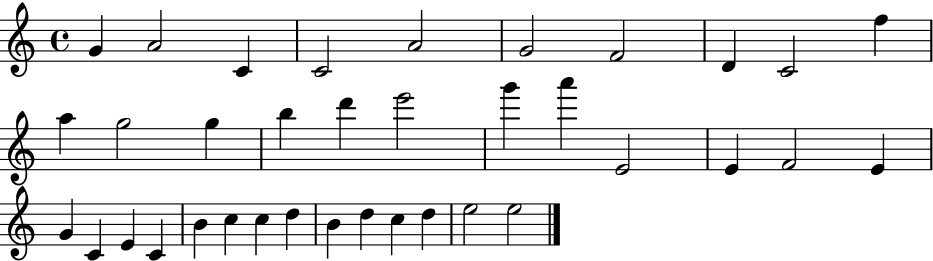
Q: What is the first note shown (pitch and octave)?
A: G4